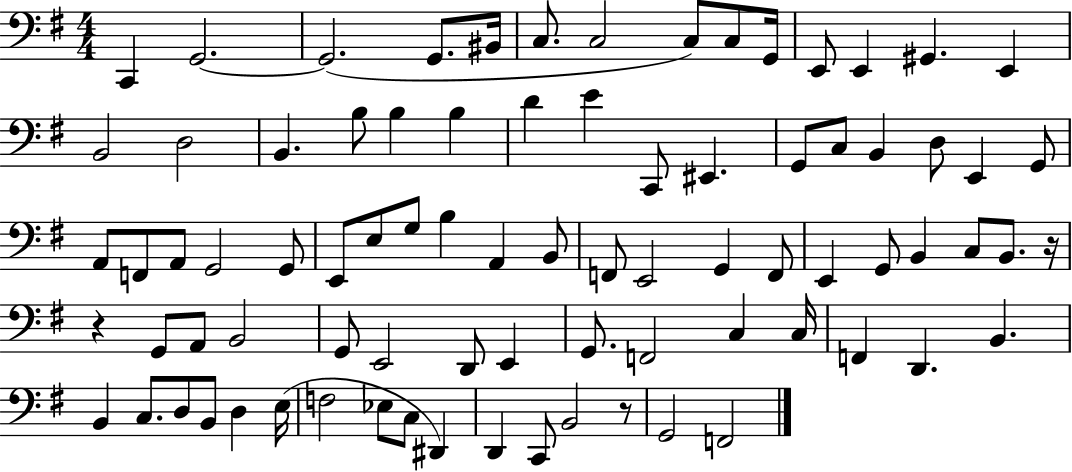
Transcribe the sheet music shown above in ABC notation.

X:1
T:
M:4/4
L:1/8
K:G clef=bass
C,,2 G,,6- | (G,,6 G,,3/2 ^B,,/2 | C,3/2 C,4 C,) C, G,,/2 | E,, E,,2 ^G,,3 E,,2 |
B,,4 D,4 | B,,3 B, B,2 B,2 | D2 E2 C,, ^E,,3 | G,, C, B,,2 D, E,,2 G,, |
A,, =F,, A,, G,,4 G,, | E,, E, G, B,2 A,,2 B,, | =F,, E,,4 G,,2 =F,, | E,,2 G,, B,,2 C, B,,3/2 z/2 |
z2 G,, A,, B,,4 | G,, E,,4 D,, E,,2 | G,,3/2 =F,,4 C,2 C,/2 | =F,,2 D,,3 B,,3 |
B,,2 C,3/2 D, B,, D,2 (E,/2 | =F,4 _E, C, ^D,,2) | D,,2 C,, B,,4 z | G,,4 =F,,4 |]